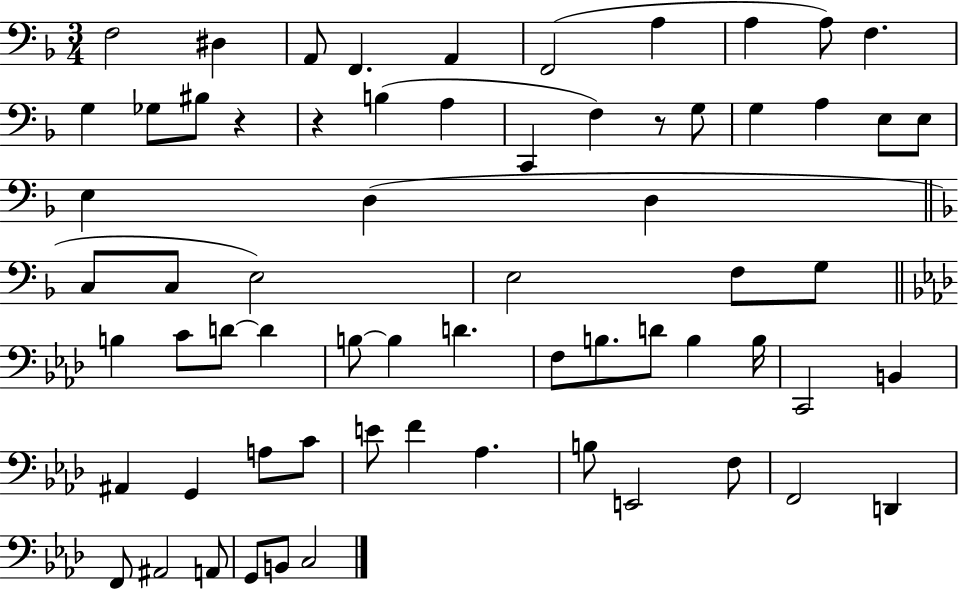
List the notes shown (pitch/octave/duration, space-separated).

F3/h D#3/q A2/e F2/q. A2/q F2/h A3/q A3/q A3/e F3/q. G3/q Gb3/e B#3/e R/q R/q B3/q A3/q C2/q F3/q R/e G3/e G3/q A3/q E3/e E3/e E3/q D3/q D3/q C3/e C3/e E3/h E3/h F3/e G3/e B3/q C4/e D4/e D4/q B3/e B3/q D4/q. F3/e B3/e. D4/e B3/q B3/s C2/h B2/q A#2/q G2/q A3/e C4/e E4/e F4/q Ab3/q. B3/e E2/h F3/e F2/h D2/q F2/e A#2/h A2/e G2/e B2/e C3/h